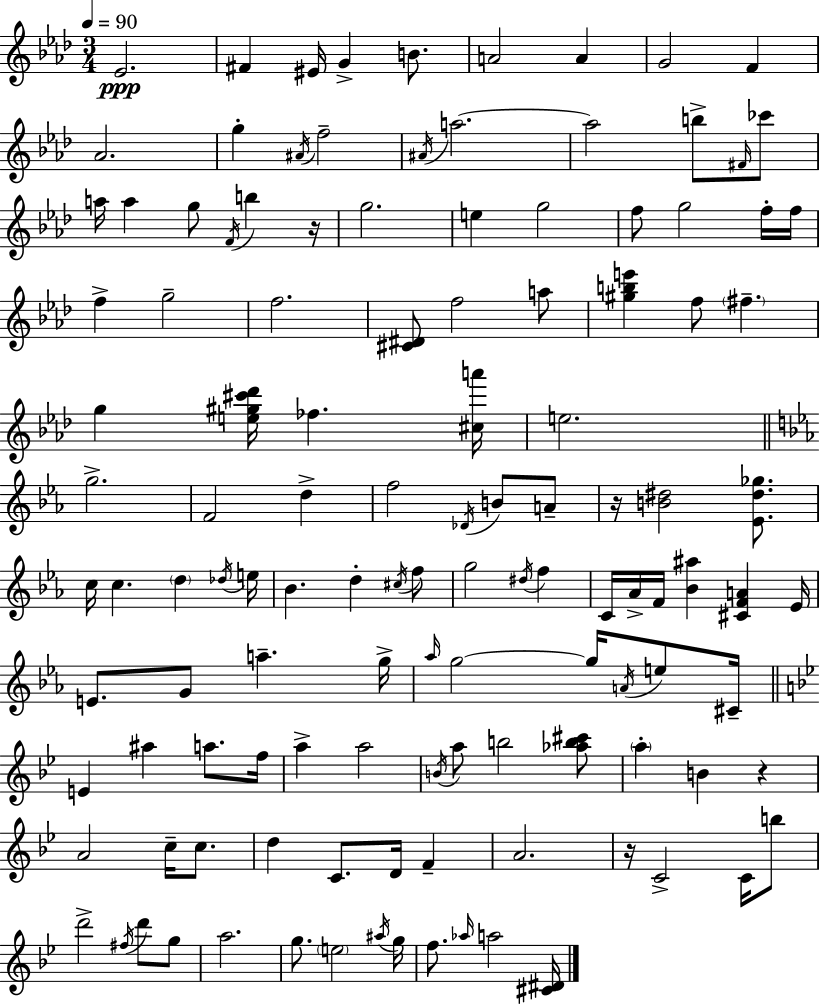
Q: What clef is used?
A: treble